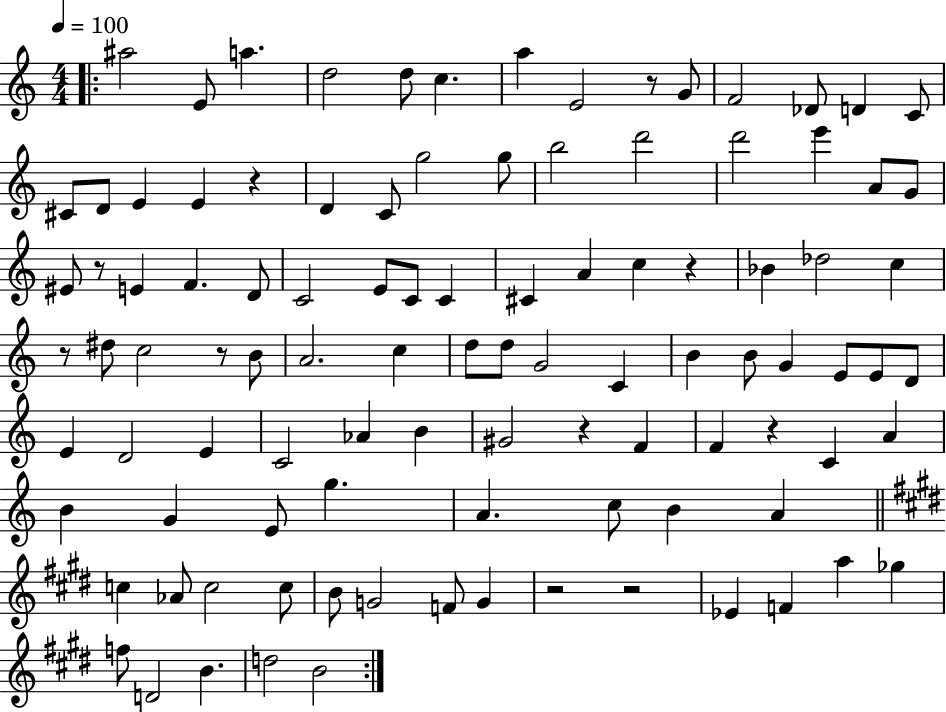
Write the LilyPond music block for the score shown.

{
  \clef treble
  \numericTimeSignature
  \time 4/4
  \key c \major
  \tempo 4 = 100
  \repeat volta 2 { \bar ".|:" ais''2 e'8 a''4. | d''2 d''8 c''4. | a''4 e'2 r8 g'8 | f'2 des'8 d'4 c'8 | \break cis'8 d'8 e'4 e'4 r4 | d'4 c'8 g''2 g''8 | b''2 d'''2 | d'''2 e'''4 a'8 g'8 | \break eis'8 r8 e'4 f'4. d'8 | c'2 e'8 c'8 c'4 | cis'4 a'4 c''4 r4 | bes'4 des''2 c''4 | \break r8 dis''8 c''2 r8 b'8 | a'2. c''4 | d''8 d''8 g'2 c'4 | b'4 b'8 g'4 e'8 e'8 d'8 | \break e'4 d'2 e'4 | c'2 aes'4 b'4 | gis'2 r4 f'4 | f'4 r4 c'4 a'4 | \break b'4 g'4 e'8 g''4. | a'4. c''8 b'4 a'4 | \bar "||" \break \key e \major c''4 aes'8 c''2 c''8 | b'8 g'2 f'8 g'4 | r2 r2 | ees'4 f'4 a''4 ges''4 | \break f''8 d'2 b'4. | d''2 b'2 | }
}